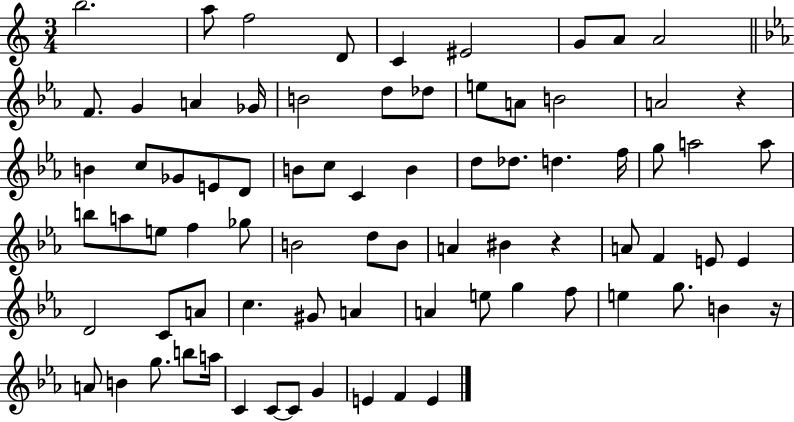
{
  \clef treble
  \numericTimeSignature
  \time 3/4
  \key c \major
  b''2. | a''8 f''2 d'8 | c'4 eis'2 | g'8 a'8 a'2 | \break \bar "||" \break \key c \minor f'8. g'4 a'4 ges'16 | b'2 d''8 des''8 | e''8 a'8 b'2 | a'2 r4 | \break b'4 c''8 ges'8 e'8 d'8 | b'8 c''8 c'4 b'4 | d''8 des''8. d''4. f''16 | g''8 a''2 a''8 | \break b''8 a''8 e''8 f''4 ges''8 | b'2 d''8 b'8 | a'4 bis'4 r4 | a'8 f'4 e'8 e'4 | \break d'2 c'8 a'8 | c''4. gis'8 a'4 | a'4 e''8 g''4 f''8 | e''4 g''8. b'4 r16 | \break a'8 b'4 g''8. b''8 a''16 | c'4 c'8~ c'8 g'4 | e'4 f'4 e'4 | \bar "|."
}